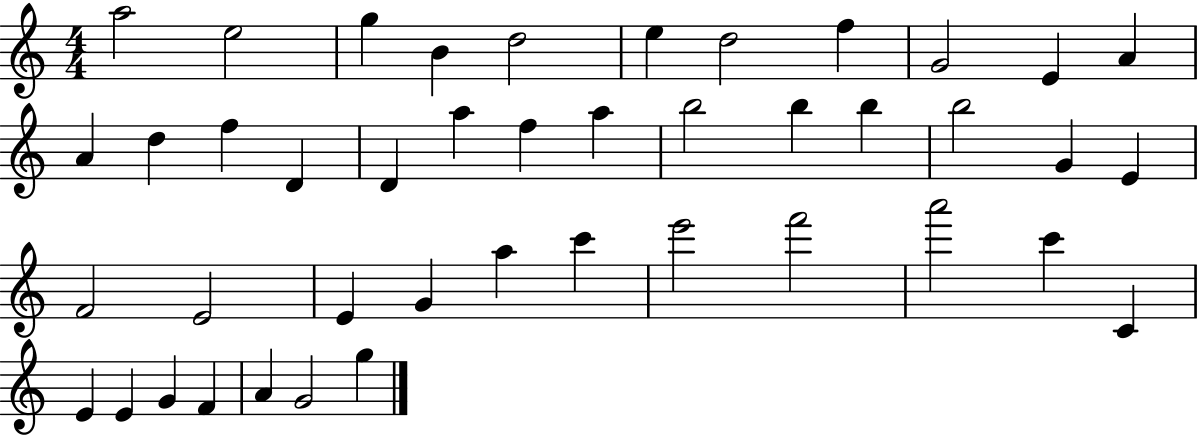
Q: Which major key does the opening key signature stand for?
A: C major